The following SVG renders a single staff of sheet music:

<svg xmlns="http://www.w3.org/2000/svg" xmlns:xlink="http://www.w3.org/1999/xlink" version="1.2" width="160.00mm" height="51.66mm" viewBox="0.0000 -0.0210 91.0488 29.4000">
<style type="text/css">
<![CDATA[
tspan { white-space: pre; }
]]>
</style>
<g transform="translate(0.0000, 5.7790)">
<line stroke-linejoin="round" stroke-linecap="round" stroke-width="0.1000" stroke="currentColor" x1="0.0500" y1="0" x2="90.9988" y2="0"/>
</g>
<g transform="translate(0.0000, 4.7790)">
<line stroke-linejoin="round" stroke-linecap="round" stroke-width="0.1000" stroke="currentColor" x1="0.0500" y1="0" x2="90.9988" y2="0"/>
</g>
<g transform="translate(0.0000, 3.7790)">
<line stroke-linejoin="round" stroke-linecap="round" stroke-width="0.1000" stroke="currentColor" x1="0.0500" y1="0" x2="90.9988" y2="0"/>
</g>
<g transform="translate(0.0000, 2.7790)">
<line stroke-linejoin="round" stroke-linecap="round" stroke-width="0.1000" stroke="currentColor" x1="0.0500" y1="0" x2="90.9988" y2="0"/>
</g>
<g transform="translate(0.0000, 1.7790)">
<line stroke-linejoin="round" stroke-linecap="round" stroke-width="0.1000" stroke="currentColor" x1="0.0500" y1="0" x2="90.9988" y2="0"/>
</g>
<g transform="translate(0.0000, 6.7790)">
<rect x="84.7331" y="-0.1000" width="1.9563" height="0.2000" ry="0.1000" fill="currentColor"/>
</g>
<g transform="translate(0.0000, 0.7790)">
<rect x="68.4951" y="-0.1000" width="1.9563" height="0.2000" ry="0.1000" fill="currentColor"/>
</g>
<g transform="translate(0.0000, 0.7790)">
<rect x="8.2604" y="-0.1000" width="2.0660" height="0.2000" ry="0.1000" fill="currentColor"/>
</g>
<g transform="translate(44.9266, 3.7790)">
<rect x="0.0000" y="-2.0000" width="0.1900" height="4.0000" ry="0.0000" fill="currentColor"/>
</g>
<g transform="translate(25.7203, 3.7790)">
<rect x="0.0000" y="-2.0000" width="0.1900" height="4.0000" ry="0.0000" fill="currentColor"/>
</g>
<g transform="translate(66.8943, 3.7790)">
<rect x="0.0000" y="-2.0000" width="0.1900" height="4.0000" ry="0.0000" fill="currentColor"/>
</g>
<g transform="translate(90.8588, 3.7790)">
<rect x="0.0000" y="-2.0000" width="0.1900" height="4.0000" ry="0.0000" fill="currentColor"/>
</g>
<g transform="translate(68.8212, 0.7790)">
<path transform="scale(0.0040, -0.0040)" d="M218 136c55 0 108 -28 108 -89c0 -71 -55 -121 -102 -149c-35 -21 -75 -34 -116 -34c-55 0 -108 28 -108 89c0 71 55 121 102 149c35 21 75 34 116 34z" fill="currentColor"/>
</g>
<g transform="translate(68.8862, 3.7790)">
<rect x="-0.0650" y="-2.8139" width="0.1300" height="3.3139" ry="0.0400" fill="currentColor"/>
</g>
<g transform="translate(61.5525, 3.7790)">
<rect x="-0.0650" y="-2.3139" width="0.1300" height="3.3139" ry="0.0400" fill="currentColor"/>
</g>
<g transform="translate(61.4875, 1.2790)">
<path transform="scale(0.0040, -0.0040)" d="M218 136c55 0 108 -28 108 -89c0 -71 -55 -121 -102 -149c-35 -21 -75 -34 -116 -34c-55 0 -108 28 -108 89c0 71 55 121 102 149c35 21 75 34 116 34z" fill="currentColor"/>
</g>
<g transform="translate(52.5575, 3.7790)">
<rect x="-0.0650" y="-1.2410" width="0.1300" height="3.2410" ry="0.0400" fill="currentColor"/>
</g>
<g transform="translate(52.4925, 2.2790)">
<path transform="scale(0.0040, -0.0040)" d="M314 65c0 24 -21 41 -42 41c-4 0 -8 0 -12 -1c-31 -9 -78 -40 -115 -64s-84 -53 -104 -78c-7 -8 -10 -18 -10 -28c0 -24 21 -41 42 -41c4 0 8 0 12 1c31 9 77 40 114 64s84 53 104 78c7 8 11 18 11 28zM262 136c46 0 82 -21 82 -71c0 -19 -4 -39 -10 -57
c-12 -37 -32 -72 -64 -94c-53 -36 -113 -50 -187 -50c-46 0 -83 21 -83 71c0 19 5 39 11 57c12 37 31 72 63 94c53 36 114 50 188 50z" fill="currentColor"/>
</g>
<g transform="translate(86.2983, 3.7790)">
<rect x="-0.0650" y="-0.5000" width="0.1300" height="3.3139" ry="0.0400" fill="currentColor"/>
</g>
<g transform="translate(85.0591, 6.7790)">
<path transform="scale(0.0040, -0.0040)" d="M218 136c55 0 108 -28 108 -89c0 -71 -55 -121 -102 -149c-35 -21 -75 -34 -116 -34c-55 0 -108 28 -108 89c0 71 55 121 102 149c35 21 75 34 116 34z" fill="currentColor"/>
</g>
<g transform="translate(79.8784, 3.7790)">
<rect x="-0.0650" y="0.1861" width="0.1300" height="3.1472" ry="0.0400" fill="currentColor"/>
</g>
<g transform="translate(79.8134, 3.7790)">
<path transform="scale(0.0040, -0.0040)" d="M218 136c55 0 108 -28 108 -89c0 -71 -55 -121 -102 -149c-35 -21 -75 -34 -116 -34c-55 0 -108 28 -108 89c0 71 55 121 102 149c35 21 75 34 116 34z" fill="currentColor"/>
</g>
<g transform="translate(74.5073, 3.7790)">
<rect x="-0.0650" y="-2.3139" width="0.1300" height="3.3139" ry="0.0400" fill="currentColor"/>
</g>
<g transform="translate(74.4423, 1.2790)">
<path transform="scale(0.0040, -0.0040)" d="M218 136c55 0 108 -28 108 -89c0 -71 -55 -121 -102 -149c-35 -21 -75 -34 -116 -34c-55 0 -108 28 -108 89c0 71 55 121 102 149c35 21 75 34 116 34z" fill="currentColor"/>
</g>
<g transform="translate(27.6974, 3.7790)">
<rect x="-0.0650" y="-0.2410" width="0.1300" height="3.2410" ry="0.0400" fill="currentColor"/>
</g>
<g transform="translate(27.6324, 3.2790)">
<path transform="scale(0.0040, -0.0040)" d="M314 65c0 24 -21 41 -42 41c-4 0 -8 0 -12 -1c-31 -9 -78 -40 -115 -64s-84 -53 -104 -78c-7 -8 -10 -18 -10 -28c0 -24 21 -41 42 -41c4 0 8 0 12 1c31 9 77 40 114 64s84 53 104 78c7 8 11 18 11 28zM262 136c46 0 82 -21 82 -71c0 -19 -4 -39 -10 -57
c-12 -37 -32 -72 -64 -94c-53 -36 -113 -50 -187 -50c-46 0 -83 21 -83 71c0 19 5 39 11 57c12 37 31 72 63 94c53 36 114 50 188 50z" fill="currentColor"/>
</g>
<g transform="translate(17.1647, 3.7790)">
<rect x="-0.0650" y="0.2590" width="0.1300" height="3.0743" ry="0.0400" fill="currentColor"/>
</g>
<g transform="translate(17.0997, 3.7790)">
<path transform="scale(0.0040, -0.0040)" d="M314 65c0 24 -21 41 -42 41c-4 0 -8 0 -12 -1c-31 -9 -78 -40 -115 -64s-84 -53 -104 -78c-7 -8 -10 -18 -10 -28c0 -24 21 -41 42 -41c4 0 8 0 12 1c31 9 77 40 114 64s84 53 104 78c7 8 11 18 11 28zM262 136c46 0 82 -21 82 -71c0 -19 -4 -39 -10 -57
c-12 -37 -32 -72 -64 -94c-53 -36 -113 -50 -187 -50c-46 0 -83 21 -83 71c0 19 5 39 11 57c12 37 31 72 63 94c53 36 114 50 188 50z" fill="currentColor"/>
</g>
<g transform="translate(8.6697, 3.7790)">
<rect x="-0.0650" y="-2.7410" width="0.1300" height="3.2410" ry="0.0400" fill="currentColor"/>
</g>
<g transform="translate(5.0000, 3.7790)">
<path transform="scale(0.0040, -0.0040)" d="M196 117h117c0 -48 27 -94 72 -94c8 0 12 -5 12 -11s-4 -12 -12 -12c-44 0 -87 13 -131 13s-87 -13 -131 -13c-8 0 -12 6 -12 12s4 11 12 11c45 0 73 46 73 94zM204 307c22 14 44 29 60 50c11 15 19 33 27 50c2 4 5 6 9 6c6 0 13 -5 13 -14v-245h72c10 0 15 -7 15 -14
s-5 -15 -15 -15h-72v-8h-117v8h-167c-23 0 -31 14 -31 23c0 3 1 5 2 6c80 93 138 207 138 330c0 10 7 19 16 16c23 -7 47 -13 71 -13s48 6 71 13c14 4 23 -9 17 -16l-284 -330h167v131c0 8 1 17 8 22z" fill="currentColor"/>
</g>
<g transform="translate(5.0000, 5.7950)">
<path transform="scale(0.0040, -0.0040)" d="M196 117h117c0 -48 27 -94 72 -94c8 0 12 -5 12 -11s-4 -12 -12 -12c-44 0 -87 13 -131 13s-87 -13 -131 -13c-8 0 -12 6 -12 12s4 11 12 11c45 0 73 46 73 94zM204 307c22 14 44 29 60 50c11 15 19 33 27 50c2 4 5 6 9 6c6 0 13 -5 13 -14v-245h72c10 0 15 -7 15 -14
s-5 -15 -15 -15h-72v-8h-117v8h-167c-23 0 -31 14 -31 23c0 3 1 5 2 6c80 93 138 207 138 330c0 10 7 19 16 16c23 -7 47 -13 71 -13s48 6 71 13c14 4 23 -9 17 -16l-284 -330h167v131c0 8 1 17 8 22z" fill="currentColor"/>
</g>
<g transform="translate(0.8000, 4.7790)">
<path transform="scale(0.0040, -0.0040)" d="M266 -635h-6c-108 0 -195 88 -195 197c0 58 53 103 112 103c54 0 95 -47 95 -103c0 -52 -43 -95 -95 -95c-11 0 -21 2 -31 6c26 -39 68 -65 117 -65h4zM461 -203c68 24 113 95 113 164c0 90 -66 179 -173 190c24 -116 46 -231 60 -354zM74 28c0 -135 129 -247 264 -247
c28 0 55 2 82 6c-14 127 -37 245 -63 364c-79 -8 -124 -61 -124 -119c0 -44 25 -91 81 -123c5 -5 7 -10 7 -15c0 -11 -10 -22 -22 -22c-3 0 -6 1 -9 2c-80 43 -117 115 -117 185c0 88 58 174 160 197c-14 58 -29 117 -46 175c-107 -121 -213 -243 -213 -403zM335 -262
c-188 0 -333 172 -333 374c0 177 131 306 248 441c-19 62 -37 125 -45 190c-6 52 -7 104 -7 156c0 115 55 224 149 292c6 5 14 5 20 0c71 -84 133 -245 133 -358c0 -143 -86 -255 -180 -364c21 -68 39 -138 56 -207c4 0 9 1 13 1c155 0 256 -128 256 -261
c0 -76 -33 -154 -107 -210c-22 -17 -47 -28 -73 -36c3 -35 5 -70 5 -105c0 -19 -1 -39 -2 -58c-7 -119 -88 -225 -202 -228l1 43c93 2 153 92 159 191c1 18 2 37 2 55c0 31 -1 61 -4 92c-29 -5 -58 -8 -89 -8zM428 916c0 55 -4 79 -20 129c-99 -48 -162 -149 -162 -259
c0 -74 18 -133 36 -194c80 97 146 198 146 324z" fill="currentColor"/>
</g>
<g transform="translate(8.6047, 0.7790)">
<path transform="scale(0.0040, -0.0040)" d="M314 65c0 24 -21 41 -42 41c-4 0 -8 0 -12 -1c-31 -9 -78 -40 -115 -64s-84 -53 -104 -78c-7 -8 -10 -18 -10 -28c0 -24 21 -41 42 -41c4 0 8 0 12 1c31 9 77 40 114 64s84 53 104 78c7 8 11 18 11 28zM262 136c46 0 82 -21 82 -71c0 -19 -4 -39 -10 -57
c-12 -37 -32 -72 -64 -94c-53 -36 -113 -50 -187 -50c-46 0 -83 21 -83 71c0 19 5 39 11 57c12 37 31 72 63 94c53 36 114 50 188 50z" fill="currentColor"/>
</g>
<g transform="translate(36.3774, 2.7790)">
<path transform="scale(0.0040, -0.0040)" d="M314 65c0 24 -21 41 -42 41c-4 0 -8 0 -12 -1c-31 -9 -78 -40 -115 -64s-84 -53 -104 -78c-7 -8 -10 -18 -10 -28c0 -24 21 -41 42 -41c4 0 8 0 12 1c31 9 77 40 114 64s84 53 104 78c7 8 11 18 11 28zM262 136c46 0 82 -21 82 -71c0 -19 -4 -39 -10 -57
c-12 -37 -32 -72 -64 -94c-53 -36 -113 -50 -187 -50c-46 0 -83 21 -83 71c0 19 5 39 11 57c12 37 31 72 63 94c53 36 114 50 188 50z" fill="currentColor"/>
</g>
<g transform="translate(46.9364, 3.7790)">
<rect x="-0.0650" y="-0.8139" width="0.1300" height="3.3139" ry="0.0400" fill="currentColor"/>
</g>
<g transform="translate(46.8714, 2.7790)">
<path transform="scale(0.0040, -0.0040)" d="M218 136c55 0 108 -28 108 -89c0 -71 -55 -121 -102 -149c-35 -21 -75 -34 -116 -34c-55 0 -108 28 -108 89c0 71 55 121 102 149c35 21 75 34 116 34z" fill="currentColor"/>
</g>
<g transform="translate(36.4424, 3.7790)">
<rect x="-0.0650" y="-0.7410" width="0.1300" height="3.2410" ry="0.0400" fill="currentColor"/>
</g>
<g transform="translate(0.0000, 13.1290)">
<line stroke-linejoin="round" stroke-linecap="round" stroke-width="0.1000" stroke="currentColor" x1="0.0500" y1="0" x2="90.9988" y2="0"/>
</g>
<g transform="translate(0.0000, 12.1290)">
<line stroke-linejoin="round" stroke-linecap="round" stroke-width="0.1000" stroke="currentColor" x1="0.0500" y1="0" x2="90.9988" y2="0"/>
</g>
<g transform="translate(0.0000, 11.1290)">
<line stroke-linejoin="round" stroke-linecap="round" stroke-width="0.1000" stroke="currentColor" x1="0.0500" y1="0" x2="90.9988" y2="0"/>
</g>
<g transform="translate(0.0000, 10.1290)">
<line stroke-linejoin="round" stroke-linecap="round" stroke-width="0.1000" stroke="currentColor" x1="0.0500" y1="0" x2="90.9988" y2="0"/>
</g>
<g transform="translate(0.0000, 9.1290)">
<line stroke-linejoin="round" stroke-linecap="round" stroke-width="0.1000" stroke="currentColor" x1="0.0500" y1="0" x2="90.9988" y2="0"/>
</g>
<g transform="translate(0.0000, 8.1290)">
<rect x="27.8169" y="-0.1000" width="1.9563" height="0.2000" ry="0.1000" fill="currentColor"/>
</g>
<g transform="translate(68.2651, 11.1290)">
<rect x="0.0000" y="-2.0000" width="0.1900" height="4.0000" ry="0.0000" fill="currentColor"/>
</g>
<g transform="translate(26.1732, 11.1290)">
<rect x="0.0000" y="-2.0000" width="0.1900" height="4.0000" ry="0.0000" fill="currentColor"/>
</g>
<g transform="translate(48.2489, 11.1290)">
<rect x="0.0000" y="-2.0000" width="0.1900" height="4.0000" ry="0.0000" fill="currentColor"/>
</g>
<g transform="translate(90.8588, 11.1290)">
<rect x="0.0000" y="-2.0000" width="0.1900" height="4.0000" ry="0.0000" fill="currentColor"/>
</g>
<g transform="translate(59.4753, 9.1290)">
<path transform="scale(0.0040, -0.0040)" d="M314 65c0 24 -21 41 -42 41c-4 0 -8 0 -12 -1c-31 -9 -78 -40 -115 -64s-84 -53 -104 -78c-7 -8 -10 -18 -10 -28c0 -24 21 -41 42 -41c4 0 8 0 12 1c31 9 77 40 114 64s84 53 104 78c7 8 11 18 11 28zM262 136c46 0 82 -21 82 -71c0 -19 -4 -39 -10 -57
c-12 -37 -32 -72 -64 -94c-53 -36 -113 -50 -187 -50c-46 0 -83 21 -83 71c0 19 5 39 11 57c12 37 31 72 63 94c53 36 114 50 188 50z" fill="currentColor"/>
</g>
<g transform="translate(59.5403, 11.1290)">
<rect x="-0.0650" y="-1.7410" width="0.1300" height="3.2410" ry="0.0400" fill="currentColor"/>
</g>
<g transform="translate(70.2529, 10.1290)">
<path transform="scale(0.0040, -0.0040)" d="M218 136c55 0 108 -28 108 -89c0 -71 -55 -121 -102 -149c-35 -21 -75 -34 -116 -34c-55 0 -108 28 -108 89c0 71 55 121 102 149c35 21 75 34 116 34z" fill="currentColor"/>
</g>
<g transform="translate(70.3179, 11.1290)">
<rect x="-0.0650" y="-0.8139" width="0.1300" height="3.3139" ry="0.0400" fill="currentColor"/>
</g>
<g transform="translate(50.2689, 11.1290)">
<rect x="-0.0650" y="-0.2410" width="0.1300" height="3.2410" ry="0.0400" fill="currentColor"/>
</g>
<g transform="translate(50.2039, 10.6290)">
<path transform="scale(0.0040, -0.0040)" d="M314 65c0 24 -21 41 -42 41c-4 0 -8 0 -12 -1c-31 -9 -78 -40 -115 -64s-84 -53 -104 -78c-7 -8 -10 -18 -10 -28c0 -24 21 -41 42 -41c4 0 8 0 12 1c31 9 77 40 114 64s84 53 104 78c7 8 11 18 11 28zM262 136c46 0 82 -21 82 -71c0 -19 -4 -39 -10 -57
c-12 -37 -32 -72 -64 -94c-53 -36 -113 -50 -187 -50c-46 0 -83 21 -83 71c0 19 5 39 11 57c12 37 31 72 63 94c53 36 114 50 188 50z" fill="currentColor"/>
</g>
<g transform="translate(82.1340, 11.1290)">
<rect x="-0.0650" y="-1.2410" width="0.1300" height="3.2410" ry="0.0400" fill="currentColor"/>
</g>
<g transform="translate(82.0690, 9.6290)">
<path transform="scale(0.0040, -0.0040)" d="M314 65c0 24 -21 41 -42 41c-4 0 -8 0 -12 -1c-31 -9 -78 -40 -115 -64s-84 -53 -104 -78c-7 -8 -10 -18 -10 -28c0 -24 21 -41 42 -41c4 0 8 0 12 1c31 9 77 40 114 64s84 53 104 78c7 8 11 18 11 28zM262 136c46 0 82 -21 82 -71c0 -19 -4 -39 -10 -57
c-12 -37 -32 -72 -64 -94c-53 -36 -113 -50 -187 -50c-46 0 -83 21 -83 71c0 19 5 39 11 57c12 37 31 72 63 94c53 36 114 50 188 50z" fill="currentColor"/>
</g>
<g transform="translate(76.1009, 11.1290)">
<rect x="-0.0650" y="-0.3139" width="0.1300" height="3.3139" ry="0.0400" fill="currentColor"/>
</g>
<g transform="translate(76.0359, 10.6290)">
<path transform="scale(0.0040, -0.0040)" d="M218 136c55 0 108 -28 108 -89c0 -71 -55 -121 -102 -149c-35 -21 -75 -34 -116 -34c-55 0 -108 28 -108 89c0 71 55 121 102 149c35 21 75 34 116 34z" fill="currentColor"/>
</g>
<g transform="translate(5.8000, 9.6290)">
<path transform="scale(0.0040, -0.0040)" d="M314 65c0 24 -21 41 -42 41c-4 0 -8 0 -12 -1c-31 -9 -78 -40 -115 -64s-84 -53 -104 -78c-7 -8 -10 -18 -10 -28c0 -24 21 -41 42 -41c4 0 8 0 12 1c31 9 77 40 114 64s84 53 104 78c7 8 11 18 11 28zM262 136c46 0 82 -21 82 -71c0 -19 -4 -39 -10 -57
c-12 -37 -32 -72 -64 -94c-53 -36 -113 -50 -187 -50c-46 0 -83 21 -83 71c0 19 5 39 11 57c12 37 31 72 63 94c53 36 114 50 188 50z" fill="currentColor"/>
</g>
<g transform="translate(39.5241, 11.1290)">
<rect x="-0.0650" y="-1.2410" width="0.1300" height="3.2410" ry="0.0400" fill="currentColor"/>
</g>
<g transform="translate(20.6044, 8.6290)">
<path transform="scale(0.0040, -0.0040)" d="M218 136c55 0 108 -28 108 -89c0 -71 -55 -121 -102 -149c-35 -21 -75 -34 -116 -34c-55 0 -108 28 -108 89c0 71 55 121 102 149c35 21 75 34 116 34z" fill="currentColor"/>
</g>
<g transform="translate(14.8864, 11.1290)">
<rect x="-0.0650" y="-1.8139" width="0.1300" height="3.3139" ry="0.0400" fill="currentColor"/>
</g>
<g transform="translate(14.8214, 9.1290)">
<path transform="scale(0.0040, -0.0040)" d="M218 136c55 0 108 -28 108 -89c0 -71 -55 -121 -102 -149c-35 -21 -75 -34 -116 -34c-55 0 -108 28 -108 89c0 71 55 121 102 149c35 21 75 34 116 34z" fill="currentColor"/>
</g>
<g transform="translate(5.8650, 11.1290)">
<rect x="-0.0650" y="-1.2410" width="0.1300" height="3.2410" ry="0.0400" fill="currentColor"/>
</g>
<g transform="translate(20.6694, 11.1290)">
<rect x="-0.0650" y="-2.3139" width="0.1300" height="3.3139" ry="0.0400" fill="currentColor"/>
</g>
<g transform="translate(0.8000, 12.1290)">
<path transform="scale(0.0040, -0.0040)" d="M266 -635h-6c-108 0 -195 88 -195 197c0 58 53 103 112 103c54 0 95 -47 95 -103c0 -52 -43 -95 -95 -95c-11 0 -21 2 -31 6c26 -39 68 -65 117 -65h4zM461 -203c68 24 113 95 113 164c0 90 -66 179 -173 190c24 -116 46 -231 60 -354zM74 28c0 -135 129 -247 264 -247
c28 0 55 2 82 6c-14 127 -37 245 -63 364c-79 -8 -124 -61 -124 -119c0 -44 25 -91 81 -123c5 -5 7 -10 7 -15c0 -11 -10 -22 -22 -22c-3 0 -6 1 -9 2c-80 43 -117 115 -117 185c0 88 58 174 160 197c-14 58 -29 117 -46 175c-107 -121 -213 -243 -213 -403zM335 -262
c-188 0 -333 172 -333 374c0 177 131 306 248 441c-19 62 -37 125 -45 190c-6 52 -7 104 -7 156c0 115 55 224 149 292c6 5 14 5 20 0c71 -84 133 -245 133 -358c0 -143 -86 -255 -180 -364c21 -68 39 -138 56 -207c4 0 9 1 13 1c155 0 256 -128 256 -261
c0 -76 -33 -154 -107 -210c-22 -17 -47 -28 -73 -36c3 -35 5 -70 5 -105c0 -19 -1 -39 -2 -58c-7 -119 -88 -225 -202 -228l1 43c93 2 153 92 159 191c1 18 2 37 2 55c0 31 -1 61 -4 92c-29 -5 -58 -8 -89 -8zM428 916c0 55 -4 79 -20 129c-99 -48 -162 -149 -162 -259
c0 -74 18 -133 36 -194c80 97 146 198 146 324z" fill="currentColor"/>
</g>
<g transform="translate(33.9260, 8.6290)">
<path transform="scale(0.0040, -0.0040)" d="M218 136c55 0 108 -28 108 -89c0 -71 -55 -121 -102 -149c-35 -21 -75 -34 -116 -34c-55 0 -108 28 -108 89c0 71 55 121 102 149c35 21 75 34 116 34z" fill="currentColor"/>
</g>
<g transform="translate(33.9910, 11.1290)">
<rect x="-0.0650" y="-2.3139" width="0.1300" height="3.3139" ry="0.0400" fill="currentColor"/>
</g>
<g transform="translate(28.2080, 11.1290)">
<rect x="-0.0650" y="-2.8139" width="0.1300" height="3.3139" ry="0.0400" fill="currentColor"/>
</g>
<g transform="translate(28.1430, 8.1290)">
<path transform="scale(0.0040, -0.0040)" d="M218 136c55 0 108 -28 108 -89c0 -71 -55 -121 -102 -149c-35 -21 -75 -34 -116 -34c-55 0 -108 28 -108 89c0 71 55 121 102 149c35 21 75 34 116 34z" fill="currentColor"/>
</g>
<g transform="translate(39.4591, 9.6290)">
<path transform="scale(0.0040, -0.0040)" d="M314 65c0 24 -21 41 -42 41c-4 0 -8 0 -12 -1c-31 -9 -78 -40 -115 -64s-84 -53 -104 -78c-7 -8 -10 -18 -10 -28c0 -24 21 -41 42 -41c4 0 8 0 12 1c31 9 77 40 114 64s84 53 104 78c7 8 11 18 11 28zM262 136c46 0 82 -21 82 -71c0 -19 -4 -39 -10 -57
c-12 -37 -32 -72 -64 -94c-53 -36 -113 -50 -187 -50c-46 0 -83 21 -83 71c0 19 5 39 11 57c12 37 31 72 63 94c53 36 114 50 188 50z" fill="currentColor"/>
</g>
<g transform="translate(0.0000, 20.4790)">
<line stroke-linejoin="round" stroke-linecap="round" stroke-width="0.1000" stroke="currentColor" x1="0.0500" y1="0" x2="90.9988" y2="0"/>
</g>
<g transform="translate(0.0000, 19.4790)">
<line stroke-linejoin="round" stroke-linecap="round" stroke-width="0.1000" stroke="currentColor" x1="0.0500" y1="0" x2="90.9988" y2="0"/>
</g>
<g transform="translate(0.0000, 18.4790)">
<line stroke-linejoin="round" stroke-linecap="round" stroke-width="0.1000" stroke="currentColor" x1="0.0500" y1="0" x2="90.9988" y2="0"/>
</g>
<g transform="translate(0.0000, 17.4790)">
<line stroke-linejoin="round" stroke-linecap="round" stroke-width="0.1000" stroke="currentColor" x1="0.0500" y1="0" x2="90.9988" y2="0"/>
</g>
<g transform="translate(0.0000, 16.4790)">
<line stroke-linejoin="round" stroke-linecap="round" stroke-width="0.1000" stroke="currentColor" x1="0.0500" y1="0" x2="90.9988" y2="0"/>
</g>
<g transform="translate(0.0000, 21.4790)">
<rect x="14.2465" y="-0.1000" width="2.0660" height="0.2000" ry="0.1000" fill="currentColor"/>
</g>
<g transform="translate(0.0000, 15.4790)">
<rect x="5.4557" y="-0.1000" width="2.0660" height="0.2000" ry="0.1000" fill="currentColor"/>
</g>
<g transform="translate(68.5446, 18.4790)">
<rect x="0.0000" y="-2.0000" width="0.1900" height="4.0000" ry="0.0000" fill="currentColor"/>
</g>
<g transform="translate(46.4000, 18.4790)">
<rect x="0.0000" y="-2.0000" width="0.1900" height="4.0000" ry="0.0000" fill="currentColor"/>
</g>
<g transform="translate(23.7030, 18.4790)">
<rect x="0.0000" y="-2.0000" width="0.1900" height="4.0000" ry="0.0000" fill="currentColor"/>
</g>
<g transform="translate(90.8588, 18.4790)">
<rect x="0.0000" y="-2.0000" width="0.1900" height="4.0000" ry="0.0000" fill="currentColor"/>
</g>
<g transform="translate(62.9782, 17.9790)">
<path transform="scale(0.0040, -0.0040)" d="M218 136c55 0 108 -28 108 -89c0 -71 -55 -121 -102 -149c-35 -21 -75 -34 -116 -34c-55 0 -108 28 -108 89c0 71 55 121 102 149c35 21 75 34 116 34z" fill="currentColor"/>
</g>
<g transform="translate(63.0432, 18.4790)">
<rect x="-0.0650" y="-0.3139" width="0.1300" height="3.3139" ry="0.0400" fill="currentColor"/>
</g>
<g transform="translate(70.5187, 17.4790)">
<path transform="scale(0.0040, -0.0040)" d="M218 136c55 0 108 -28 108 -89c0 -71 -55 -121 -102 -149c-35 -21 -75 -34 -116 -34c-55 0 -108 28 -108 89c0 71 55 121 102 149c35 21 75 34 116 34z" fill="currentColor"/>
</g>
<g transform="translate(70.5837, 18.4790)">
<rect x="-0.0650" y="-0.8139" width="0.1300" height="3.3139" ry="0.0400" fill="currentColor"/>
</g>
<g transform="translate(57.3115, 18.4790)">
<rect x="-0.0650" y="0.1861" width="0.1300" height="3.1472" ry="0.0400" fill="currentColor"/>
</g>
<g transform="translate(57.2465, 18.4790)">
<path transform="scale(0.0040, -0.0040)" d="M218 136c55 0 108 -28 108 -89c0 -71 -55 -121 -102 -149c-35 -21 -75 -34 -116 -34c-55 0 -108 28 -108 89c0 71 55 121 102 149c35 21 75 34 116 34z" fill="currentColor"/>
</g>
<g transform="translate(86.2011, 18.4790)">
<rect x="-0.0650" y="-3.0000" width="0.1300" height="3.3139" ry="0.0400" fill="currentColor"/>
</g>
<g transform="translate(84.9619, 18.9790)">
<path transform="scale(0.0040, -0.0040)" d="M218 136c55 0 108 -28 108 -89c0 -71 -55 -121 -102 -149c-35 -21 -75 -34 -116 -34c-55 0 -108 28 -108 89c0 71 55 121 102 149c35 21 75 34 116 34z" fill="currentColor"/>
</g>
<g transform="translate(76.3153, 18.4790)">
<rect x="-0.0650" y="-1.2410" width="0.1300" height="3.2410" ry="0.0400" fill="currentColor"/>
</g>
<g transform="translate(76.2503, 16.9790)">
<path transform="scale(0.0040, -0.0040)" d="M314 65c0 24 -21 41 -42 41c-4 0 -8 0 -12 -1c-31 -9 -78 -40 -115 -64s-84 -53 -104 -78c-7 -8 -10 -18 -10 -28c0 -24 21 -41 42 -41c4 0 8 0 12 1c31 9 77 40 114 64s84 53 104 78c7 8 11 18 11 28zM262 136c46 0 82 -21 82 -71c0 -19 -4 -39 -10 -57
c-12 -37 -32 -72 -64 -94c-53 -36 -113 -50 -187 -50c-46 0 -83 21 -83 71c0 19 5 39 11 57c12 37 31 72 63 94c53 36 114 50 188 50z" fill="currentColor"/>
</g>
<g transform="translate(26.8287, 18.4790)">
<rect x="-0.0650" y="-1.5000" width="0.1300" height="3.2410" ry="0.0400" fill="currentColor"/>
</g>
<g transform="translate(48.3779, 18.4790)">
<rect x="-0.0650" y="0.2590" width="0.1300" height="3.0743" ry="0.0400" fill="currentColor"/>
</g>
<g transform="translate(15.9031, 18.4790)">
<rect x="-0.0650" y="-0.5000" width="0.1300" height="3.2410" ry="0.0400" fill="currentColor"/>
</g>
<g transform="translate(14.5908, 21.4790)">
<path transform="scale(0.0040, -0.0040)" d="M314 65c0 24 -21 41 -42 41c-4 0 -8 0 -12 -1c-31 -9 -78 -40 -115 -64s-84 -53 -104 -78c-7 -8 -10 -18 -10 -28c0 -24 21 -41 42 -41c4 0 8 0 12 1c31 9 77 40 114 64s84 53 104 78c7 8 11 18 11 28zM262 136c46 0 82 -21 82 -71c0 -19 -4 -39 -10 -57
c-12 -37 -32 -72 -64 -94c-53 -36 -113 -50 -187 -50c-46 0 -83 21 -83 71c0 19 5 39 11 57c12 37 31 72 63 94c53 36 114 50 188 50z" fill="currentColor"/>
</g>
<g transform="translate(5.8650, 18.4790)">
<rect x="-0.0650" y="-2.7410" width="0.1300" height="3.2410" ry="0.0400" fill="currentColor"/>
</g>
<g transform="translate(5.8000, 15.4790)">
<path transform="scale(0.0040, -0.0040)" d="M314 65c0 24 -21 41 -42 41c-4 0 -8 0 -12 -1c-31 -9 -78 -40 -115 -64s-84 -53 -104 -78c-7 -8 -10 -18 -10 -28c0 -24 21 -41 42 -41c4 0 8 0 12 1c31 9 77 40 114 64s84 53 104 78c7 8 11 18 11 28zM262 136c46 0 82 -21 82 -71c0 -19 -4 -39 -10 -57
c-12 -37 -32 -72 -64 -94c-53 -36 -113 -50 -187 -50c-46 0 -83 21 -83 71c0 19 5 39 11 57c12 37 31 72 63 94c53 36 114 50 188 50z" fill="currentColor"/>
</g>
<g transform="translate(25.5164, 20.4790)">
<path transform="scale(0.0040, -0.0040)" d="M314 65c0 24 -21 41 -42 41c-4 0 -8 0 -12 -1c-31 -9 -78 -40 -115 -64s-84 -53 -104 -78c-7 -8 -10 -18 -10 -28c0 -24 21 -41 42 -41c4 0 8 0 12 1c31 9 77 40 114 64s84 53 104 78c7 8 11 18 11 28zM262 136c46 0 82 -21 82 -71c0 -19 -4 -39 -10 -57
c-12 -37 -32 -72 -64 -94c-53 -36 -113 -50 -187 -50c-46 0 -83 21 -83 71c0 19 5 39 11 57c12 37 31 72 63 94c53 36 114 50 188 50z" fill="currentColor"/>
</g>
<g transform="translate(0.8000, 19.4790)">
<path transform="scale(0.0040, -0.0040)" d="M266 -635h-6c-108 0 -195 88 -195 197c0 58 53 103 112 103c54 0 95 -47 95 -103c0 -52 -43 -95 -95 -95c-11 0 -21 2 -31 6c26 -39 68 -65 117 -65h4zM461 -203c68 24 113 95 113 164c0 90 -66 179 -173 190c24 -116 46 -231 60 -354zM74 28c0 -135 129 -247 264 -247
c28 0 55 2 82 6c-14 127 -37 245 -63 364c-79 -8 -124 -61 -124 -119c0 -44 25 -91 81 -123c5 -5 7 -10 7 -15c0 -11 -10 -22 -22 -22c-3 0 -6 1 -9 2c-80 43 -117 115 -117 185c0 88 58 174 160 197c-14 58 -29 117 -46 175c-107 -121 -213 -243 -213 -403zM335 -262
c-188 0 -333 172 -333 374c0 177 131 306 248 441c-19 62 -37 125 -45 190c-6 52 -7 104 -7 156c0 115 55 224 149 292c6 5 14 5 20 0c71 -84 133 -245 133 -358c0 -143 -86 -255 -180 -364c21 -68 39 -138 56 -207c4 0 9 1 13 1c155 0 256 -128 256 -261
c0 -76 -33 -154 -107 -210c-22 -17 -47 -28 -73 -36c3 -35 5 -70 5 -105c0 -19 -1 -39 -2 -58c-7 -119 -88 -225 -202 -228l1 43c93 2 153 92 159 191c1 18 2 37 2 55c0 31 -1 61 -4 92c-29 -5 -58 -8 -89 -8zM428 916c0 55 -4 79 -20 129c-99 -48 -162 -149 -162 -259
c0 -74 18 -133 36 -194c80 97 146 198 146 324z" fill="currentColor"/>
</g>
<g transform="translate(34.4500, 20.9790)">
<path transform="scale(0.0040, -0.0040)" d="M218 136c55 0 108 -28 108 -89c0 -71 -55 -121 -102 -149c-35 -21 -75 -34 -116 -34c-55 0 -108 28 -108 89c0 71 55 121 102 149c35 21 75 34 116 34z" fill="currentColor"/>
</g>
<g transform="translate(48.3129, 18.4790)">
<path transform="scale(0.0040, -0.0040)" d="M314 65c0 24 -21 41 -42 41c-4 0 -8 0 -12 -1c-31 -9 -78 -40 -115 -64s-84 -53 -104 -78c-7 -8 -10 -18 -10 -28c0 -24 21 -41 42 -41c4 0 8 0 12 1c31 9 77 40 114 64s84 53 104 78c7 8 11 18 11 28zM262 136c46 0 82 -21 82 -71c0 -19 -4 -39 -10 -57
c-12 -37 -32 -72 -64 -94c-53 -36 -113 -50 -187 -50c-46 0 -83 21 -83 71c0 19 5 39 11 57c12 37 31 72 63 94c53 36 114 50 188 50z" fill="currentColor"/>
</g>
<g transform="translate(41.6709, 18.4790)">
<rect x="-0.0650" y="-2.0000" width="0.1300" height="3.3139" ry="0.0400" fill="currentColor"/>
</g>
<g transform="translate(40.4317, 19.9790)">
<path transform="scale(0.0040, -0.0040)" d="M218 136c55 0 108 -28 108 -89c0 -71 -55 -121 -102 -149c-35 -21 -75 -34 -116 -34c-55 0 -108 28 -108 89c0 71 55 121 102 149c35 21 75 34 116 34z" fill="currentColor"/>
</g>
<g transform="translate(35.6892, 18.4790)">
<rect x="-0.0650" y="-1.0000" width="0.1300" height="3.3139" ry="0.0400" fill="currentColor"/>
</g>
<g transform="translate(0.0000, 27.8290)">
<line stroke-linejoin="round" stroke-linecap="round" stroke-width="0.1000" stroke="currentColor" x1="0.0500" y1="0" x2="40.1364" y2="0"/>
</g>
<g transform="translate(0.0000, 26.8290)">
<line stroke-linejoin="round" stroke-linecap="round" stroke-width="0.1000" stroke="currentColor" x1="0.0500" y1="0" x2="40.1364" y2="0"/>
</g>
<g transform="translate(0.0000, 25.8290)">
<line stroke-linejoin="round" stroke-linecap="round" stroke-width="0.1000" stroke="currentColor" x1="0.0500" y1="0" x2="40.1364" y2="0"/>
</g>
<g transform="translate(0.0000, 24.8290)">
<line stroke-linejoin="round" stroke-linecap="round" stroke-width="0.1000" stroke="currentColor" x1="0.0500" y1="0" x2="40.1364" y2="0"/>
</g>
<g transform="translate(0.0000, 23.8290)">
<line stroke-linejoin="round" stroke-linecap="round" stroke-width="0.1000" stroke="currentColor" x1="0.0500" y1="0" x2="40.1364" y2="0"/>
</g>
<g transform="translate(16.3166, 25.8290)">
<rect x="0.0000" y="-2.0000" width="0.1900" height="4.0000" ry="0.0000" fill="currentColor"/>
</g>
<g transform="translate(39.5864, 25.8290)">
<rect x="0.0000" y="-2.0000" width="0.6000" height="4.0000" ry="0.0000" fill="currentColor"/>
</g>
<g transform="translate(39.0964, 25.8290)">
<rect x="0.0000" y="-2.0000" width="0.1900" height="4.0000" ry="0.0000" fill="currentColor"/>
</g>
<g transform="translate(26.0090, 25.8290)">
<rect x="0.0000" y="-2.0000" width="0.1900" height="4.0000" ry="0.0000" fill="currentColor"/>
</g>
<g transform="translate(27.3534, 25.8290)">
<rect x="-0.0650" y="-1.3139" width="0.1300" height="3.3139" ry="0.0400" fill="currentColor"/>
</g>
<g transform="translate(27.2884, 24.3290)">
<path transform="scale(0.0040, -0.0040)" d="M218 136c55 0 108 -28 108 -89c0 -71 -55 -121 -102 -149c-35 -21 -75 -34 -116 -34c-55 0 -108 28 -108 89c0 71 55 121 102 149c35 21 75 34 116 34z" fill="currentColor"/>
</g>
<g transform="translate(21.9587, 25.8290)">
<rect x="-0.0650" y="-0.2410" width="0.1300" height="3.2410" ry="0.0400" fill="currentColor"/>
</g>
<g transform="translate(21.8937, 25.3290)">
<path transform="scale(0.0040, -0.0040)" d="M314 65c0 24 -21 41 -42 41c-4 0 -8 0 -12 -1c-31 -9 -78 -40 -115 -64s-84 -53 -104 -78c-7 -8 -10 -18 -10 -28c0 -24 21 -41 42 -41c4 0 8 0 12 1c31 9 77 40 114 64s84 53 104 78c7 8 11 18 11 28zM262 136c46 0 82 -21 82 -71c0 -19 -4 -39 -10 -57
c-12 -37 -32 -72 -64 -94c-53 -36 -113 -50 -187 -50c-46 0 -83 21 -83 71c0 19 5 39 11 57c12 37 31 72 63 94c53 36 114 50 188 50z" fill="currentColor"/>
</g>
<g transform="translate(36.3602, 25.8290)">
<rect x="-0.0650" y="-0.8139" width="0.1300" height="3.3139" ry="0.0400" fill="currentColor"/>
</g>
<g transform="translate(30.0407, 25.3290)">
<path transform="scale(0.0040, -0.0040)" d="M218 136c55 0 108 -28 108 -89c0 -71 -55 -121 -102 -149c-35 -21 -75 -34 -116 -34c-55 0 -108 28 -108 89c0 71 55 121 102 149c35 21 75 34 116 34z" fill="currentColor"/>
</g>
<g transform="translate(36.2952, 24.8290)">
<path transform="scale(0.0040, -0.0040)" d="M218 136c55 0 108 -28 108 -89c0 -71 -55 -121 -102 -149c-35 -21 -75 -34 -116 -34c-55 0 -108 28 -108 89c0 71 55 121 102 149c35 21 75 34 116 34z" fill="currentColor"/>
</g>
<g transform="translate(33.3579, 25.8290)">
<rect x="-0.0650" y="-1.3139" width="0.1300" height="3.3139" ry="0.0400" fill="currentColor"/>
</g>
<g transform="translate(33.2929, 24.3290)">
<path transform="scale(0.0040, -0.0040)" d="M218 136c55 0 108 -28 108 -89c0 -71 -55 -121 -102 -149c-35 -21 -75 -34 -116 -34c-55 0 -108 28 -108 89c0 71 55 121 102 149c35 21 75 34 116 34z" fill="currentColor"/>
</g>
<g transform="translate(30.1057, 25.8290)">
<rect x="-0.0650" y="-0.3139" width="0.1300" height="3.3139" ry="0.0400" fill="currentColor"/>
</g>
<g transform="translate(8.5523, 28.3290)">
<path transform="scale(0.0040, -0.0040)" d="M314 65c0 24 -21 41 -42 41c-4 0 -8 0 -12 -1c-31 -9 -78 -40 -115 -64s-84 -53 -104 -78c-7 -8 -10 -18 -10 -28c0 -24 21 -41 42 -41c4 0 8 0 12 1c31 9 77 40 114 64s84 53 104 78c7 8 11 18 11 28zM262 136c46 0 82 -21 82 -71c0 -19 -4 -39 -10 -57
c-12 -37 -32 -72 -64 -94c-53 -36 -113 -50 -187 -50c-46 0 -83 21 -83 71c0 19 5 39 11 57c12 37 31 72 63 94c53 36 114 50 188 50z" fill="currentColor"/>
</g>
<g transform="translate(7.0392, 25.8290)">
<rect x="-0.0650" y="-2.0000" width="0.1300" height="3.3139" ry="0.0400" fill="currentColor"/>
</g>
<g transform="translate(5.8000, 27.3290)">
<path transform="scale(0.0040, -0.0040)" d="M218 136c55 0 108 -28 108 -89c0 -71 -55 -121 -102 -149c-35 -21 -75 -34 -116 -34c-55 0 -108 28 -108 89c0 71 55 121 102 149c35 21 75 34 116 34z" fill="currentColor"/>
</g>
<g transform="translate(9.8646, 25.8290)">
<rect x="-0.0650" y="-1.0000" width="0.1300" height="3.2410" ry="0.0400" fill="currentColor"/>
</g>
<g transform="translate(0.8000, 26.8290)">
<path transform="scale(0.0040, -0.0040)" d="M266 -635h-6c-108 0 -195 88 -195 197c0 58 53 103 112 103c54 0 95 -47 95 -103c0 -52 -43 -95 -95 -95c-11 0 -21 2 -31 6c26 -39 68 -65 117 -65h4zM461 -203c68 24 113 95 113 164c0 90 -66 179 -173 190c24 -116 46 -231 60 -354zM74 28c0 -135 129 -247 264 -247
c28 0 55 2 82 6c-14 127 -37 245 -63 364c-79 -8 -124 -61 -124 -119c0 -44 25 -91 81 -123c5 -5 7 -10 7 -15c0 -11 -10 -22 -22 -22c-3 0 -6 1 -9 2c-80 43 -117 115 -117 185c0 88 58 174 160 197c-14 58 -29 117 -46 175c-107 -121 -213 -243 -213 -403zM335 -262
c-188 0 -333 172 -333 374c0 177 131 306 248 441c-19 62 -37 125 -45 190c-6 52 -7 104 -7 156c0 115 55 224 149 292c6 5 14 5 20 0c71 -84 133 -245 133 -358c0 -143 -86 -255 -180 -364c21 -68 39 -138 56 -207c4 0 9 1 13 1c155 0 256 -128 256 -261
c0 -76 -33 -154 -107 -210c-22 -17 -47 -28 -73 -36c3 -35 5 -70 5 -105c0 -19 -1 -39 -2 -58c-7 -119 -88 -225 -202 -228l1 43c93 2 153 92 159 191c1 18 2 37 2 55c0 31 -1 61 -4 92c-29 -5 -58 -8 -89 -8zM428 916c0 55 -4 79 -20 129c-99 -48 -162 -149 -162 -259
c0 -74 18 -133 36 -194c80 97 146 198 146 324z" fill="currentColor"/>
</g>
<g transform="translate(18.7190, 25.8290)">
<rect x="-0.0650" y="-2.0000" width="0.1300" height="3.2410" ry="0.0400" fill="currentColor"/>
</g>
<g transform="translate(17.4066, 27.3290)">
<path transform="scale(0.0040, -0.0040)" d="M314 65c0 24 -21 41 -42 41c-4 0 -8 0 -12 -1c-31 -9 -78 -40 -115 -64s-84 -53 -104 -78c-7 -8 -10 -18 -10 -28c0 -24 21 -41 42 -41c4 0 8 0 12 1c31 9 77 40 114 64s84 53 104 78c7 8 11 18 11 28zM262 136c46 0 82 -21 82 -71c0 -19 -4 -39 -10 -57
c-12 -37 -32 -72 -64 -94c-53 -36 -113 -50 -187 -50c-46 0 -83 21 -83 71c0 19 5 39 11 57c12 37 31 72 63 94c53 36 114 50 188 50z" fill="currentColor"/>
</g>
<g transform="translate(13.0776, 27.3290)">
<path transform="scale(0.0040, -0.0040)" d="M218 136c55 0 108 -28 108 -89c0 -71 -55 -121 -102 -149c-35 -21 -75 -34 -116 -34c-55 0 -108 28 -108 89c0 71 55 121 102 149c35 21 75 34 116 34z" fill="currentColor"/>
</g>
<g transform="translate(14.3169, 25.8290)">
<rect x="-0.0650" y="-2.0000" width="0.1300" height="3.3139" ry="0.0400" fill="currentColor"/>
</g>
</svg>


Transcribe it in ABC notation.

X:1
T:
M:4/4
L:1/8
K:C
a4 B4 | c4 d4 | d2 e4 g2 | a2 g2 B2 C2 |
e4 f2 g2 | a2 g2 e4 | c4 f4 | d2 c2 e4 |
a4 C4 | E4 D2 F2 | B4 B2 c2 | d2 e4 A2 |
F2 D4 F2 | F4 c4 | e2 c2 e2 d2 |]